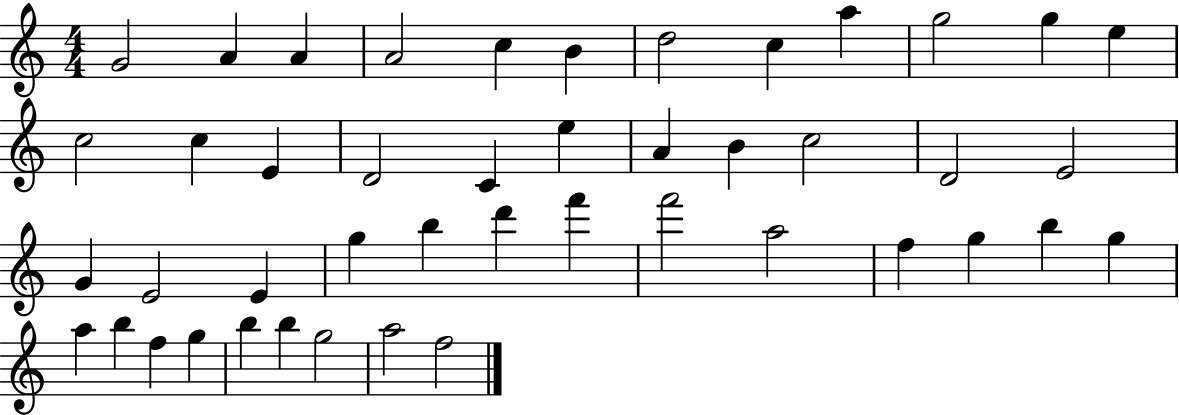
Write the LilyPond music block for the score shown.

{
  \clef treble
  \numericTimeSignature
  \time 4/4
  \key c \major
  g'2 a'4 a'4 | a'2 c''4 b'4 | d''2 c''4 a''4 | g''2 g''4 e''4 | \break c''2 c''4 e'4 | d'2 c'4 e''4 | a'4 b'4 c''2 | d'2 e'2 | \break g'4 e'2 e'4 | g''4 b''4 d'''4 f'''4 | f'''2 a''2 | f''4 g''4 b''4 g''4 | \break a''4 b''4 f''4 g''4 | b''4 b''4 g''2 | a''2 f''2 | \bar "|."
}